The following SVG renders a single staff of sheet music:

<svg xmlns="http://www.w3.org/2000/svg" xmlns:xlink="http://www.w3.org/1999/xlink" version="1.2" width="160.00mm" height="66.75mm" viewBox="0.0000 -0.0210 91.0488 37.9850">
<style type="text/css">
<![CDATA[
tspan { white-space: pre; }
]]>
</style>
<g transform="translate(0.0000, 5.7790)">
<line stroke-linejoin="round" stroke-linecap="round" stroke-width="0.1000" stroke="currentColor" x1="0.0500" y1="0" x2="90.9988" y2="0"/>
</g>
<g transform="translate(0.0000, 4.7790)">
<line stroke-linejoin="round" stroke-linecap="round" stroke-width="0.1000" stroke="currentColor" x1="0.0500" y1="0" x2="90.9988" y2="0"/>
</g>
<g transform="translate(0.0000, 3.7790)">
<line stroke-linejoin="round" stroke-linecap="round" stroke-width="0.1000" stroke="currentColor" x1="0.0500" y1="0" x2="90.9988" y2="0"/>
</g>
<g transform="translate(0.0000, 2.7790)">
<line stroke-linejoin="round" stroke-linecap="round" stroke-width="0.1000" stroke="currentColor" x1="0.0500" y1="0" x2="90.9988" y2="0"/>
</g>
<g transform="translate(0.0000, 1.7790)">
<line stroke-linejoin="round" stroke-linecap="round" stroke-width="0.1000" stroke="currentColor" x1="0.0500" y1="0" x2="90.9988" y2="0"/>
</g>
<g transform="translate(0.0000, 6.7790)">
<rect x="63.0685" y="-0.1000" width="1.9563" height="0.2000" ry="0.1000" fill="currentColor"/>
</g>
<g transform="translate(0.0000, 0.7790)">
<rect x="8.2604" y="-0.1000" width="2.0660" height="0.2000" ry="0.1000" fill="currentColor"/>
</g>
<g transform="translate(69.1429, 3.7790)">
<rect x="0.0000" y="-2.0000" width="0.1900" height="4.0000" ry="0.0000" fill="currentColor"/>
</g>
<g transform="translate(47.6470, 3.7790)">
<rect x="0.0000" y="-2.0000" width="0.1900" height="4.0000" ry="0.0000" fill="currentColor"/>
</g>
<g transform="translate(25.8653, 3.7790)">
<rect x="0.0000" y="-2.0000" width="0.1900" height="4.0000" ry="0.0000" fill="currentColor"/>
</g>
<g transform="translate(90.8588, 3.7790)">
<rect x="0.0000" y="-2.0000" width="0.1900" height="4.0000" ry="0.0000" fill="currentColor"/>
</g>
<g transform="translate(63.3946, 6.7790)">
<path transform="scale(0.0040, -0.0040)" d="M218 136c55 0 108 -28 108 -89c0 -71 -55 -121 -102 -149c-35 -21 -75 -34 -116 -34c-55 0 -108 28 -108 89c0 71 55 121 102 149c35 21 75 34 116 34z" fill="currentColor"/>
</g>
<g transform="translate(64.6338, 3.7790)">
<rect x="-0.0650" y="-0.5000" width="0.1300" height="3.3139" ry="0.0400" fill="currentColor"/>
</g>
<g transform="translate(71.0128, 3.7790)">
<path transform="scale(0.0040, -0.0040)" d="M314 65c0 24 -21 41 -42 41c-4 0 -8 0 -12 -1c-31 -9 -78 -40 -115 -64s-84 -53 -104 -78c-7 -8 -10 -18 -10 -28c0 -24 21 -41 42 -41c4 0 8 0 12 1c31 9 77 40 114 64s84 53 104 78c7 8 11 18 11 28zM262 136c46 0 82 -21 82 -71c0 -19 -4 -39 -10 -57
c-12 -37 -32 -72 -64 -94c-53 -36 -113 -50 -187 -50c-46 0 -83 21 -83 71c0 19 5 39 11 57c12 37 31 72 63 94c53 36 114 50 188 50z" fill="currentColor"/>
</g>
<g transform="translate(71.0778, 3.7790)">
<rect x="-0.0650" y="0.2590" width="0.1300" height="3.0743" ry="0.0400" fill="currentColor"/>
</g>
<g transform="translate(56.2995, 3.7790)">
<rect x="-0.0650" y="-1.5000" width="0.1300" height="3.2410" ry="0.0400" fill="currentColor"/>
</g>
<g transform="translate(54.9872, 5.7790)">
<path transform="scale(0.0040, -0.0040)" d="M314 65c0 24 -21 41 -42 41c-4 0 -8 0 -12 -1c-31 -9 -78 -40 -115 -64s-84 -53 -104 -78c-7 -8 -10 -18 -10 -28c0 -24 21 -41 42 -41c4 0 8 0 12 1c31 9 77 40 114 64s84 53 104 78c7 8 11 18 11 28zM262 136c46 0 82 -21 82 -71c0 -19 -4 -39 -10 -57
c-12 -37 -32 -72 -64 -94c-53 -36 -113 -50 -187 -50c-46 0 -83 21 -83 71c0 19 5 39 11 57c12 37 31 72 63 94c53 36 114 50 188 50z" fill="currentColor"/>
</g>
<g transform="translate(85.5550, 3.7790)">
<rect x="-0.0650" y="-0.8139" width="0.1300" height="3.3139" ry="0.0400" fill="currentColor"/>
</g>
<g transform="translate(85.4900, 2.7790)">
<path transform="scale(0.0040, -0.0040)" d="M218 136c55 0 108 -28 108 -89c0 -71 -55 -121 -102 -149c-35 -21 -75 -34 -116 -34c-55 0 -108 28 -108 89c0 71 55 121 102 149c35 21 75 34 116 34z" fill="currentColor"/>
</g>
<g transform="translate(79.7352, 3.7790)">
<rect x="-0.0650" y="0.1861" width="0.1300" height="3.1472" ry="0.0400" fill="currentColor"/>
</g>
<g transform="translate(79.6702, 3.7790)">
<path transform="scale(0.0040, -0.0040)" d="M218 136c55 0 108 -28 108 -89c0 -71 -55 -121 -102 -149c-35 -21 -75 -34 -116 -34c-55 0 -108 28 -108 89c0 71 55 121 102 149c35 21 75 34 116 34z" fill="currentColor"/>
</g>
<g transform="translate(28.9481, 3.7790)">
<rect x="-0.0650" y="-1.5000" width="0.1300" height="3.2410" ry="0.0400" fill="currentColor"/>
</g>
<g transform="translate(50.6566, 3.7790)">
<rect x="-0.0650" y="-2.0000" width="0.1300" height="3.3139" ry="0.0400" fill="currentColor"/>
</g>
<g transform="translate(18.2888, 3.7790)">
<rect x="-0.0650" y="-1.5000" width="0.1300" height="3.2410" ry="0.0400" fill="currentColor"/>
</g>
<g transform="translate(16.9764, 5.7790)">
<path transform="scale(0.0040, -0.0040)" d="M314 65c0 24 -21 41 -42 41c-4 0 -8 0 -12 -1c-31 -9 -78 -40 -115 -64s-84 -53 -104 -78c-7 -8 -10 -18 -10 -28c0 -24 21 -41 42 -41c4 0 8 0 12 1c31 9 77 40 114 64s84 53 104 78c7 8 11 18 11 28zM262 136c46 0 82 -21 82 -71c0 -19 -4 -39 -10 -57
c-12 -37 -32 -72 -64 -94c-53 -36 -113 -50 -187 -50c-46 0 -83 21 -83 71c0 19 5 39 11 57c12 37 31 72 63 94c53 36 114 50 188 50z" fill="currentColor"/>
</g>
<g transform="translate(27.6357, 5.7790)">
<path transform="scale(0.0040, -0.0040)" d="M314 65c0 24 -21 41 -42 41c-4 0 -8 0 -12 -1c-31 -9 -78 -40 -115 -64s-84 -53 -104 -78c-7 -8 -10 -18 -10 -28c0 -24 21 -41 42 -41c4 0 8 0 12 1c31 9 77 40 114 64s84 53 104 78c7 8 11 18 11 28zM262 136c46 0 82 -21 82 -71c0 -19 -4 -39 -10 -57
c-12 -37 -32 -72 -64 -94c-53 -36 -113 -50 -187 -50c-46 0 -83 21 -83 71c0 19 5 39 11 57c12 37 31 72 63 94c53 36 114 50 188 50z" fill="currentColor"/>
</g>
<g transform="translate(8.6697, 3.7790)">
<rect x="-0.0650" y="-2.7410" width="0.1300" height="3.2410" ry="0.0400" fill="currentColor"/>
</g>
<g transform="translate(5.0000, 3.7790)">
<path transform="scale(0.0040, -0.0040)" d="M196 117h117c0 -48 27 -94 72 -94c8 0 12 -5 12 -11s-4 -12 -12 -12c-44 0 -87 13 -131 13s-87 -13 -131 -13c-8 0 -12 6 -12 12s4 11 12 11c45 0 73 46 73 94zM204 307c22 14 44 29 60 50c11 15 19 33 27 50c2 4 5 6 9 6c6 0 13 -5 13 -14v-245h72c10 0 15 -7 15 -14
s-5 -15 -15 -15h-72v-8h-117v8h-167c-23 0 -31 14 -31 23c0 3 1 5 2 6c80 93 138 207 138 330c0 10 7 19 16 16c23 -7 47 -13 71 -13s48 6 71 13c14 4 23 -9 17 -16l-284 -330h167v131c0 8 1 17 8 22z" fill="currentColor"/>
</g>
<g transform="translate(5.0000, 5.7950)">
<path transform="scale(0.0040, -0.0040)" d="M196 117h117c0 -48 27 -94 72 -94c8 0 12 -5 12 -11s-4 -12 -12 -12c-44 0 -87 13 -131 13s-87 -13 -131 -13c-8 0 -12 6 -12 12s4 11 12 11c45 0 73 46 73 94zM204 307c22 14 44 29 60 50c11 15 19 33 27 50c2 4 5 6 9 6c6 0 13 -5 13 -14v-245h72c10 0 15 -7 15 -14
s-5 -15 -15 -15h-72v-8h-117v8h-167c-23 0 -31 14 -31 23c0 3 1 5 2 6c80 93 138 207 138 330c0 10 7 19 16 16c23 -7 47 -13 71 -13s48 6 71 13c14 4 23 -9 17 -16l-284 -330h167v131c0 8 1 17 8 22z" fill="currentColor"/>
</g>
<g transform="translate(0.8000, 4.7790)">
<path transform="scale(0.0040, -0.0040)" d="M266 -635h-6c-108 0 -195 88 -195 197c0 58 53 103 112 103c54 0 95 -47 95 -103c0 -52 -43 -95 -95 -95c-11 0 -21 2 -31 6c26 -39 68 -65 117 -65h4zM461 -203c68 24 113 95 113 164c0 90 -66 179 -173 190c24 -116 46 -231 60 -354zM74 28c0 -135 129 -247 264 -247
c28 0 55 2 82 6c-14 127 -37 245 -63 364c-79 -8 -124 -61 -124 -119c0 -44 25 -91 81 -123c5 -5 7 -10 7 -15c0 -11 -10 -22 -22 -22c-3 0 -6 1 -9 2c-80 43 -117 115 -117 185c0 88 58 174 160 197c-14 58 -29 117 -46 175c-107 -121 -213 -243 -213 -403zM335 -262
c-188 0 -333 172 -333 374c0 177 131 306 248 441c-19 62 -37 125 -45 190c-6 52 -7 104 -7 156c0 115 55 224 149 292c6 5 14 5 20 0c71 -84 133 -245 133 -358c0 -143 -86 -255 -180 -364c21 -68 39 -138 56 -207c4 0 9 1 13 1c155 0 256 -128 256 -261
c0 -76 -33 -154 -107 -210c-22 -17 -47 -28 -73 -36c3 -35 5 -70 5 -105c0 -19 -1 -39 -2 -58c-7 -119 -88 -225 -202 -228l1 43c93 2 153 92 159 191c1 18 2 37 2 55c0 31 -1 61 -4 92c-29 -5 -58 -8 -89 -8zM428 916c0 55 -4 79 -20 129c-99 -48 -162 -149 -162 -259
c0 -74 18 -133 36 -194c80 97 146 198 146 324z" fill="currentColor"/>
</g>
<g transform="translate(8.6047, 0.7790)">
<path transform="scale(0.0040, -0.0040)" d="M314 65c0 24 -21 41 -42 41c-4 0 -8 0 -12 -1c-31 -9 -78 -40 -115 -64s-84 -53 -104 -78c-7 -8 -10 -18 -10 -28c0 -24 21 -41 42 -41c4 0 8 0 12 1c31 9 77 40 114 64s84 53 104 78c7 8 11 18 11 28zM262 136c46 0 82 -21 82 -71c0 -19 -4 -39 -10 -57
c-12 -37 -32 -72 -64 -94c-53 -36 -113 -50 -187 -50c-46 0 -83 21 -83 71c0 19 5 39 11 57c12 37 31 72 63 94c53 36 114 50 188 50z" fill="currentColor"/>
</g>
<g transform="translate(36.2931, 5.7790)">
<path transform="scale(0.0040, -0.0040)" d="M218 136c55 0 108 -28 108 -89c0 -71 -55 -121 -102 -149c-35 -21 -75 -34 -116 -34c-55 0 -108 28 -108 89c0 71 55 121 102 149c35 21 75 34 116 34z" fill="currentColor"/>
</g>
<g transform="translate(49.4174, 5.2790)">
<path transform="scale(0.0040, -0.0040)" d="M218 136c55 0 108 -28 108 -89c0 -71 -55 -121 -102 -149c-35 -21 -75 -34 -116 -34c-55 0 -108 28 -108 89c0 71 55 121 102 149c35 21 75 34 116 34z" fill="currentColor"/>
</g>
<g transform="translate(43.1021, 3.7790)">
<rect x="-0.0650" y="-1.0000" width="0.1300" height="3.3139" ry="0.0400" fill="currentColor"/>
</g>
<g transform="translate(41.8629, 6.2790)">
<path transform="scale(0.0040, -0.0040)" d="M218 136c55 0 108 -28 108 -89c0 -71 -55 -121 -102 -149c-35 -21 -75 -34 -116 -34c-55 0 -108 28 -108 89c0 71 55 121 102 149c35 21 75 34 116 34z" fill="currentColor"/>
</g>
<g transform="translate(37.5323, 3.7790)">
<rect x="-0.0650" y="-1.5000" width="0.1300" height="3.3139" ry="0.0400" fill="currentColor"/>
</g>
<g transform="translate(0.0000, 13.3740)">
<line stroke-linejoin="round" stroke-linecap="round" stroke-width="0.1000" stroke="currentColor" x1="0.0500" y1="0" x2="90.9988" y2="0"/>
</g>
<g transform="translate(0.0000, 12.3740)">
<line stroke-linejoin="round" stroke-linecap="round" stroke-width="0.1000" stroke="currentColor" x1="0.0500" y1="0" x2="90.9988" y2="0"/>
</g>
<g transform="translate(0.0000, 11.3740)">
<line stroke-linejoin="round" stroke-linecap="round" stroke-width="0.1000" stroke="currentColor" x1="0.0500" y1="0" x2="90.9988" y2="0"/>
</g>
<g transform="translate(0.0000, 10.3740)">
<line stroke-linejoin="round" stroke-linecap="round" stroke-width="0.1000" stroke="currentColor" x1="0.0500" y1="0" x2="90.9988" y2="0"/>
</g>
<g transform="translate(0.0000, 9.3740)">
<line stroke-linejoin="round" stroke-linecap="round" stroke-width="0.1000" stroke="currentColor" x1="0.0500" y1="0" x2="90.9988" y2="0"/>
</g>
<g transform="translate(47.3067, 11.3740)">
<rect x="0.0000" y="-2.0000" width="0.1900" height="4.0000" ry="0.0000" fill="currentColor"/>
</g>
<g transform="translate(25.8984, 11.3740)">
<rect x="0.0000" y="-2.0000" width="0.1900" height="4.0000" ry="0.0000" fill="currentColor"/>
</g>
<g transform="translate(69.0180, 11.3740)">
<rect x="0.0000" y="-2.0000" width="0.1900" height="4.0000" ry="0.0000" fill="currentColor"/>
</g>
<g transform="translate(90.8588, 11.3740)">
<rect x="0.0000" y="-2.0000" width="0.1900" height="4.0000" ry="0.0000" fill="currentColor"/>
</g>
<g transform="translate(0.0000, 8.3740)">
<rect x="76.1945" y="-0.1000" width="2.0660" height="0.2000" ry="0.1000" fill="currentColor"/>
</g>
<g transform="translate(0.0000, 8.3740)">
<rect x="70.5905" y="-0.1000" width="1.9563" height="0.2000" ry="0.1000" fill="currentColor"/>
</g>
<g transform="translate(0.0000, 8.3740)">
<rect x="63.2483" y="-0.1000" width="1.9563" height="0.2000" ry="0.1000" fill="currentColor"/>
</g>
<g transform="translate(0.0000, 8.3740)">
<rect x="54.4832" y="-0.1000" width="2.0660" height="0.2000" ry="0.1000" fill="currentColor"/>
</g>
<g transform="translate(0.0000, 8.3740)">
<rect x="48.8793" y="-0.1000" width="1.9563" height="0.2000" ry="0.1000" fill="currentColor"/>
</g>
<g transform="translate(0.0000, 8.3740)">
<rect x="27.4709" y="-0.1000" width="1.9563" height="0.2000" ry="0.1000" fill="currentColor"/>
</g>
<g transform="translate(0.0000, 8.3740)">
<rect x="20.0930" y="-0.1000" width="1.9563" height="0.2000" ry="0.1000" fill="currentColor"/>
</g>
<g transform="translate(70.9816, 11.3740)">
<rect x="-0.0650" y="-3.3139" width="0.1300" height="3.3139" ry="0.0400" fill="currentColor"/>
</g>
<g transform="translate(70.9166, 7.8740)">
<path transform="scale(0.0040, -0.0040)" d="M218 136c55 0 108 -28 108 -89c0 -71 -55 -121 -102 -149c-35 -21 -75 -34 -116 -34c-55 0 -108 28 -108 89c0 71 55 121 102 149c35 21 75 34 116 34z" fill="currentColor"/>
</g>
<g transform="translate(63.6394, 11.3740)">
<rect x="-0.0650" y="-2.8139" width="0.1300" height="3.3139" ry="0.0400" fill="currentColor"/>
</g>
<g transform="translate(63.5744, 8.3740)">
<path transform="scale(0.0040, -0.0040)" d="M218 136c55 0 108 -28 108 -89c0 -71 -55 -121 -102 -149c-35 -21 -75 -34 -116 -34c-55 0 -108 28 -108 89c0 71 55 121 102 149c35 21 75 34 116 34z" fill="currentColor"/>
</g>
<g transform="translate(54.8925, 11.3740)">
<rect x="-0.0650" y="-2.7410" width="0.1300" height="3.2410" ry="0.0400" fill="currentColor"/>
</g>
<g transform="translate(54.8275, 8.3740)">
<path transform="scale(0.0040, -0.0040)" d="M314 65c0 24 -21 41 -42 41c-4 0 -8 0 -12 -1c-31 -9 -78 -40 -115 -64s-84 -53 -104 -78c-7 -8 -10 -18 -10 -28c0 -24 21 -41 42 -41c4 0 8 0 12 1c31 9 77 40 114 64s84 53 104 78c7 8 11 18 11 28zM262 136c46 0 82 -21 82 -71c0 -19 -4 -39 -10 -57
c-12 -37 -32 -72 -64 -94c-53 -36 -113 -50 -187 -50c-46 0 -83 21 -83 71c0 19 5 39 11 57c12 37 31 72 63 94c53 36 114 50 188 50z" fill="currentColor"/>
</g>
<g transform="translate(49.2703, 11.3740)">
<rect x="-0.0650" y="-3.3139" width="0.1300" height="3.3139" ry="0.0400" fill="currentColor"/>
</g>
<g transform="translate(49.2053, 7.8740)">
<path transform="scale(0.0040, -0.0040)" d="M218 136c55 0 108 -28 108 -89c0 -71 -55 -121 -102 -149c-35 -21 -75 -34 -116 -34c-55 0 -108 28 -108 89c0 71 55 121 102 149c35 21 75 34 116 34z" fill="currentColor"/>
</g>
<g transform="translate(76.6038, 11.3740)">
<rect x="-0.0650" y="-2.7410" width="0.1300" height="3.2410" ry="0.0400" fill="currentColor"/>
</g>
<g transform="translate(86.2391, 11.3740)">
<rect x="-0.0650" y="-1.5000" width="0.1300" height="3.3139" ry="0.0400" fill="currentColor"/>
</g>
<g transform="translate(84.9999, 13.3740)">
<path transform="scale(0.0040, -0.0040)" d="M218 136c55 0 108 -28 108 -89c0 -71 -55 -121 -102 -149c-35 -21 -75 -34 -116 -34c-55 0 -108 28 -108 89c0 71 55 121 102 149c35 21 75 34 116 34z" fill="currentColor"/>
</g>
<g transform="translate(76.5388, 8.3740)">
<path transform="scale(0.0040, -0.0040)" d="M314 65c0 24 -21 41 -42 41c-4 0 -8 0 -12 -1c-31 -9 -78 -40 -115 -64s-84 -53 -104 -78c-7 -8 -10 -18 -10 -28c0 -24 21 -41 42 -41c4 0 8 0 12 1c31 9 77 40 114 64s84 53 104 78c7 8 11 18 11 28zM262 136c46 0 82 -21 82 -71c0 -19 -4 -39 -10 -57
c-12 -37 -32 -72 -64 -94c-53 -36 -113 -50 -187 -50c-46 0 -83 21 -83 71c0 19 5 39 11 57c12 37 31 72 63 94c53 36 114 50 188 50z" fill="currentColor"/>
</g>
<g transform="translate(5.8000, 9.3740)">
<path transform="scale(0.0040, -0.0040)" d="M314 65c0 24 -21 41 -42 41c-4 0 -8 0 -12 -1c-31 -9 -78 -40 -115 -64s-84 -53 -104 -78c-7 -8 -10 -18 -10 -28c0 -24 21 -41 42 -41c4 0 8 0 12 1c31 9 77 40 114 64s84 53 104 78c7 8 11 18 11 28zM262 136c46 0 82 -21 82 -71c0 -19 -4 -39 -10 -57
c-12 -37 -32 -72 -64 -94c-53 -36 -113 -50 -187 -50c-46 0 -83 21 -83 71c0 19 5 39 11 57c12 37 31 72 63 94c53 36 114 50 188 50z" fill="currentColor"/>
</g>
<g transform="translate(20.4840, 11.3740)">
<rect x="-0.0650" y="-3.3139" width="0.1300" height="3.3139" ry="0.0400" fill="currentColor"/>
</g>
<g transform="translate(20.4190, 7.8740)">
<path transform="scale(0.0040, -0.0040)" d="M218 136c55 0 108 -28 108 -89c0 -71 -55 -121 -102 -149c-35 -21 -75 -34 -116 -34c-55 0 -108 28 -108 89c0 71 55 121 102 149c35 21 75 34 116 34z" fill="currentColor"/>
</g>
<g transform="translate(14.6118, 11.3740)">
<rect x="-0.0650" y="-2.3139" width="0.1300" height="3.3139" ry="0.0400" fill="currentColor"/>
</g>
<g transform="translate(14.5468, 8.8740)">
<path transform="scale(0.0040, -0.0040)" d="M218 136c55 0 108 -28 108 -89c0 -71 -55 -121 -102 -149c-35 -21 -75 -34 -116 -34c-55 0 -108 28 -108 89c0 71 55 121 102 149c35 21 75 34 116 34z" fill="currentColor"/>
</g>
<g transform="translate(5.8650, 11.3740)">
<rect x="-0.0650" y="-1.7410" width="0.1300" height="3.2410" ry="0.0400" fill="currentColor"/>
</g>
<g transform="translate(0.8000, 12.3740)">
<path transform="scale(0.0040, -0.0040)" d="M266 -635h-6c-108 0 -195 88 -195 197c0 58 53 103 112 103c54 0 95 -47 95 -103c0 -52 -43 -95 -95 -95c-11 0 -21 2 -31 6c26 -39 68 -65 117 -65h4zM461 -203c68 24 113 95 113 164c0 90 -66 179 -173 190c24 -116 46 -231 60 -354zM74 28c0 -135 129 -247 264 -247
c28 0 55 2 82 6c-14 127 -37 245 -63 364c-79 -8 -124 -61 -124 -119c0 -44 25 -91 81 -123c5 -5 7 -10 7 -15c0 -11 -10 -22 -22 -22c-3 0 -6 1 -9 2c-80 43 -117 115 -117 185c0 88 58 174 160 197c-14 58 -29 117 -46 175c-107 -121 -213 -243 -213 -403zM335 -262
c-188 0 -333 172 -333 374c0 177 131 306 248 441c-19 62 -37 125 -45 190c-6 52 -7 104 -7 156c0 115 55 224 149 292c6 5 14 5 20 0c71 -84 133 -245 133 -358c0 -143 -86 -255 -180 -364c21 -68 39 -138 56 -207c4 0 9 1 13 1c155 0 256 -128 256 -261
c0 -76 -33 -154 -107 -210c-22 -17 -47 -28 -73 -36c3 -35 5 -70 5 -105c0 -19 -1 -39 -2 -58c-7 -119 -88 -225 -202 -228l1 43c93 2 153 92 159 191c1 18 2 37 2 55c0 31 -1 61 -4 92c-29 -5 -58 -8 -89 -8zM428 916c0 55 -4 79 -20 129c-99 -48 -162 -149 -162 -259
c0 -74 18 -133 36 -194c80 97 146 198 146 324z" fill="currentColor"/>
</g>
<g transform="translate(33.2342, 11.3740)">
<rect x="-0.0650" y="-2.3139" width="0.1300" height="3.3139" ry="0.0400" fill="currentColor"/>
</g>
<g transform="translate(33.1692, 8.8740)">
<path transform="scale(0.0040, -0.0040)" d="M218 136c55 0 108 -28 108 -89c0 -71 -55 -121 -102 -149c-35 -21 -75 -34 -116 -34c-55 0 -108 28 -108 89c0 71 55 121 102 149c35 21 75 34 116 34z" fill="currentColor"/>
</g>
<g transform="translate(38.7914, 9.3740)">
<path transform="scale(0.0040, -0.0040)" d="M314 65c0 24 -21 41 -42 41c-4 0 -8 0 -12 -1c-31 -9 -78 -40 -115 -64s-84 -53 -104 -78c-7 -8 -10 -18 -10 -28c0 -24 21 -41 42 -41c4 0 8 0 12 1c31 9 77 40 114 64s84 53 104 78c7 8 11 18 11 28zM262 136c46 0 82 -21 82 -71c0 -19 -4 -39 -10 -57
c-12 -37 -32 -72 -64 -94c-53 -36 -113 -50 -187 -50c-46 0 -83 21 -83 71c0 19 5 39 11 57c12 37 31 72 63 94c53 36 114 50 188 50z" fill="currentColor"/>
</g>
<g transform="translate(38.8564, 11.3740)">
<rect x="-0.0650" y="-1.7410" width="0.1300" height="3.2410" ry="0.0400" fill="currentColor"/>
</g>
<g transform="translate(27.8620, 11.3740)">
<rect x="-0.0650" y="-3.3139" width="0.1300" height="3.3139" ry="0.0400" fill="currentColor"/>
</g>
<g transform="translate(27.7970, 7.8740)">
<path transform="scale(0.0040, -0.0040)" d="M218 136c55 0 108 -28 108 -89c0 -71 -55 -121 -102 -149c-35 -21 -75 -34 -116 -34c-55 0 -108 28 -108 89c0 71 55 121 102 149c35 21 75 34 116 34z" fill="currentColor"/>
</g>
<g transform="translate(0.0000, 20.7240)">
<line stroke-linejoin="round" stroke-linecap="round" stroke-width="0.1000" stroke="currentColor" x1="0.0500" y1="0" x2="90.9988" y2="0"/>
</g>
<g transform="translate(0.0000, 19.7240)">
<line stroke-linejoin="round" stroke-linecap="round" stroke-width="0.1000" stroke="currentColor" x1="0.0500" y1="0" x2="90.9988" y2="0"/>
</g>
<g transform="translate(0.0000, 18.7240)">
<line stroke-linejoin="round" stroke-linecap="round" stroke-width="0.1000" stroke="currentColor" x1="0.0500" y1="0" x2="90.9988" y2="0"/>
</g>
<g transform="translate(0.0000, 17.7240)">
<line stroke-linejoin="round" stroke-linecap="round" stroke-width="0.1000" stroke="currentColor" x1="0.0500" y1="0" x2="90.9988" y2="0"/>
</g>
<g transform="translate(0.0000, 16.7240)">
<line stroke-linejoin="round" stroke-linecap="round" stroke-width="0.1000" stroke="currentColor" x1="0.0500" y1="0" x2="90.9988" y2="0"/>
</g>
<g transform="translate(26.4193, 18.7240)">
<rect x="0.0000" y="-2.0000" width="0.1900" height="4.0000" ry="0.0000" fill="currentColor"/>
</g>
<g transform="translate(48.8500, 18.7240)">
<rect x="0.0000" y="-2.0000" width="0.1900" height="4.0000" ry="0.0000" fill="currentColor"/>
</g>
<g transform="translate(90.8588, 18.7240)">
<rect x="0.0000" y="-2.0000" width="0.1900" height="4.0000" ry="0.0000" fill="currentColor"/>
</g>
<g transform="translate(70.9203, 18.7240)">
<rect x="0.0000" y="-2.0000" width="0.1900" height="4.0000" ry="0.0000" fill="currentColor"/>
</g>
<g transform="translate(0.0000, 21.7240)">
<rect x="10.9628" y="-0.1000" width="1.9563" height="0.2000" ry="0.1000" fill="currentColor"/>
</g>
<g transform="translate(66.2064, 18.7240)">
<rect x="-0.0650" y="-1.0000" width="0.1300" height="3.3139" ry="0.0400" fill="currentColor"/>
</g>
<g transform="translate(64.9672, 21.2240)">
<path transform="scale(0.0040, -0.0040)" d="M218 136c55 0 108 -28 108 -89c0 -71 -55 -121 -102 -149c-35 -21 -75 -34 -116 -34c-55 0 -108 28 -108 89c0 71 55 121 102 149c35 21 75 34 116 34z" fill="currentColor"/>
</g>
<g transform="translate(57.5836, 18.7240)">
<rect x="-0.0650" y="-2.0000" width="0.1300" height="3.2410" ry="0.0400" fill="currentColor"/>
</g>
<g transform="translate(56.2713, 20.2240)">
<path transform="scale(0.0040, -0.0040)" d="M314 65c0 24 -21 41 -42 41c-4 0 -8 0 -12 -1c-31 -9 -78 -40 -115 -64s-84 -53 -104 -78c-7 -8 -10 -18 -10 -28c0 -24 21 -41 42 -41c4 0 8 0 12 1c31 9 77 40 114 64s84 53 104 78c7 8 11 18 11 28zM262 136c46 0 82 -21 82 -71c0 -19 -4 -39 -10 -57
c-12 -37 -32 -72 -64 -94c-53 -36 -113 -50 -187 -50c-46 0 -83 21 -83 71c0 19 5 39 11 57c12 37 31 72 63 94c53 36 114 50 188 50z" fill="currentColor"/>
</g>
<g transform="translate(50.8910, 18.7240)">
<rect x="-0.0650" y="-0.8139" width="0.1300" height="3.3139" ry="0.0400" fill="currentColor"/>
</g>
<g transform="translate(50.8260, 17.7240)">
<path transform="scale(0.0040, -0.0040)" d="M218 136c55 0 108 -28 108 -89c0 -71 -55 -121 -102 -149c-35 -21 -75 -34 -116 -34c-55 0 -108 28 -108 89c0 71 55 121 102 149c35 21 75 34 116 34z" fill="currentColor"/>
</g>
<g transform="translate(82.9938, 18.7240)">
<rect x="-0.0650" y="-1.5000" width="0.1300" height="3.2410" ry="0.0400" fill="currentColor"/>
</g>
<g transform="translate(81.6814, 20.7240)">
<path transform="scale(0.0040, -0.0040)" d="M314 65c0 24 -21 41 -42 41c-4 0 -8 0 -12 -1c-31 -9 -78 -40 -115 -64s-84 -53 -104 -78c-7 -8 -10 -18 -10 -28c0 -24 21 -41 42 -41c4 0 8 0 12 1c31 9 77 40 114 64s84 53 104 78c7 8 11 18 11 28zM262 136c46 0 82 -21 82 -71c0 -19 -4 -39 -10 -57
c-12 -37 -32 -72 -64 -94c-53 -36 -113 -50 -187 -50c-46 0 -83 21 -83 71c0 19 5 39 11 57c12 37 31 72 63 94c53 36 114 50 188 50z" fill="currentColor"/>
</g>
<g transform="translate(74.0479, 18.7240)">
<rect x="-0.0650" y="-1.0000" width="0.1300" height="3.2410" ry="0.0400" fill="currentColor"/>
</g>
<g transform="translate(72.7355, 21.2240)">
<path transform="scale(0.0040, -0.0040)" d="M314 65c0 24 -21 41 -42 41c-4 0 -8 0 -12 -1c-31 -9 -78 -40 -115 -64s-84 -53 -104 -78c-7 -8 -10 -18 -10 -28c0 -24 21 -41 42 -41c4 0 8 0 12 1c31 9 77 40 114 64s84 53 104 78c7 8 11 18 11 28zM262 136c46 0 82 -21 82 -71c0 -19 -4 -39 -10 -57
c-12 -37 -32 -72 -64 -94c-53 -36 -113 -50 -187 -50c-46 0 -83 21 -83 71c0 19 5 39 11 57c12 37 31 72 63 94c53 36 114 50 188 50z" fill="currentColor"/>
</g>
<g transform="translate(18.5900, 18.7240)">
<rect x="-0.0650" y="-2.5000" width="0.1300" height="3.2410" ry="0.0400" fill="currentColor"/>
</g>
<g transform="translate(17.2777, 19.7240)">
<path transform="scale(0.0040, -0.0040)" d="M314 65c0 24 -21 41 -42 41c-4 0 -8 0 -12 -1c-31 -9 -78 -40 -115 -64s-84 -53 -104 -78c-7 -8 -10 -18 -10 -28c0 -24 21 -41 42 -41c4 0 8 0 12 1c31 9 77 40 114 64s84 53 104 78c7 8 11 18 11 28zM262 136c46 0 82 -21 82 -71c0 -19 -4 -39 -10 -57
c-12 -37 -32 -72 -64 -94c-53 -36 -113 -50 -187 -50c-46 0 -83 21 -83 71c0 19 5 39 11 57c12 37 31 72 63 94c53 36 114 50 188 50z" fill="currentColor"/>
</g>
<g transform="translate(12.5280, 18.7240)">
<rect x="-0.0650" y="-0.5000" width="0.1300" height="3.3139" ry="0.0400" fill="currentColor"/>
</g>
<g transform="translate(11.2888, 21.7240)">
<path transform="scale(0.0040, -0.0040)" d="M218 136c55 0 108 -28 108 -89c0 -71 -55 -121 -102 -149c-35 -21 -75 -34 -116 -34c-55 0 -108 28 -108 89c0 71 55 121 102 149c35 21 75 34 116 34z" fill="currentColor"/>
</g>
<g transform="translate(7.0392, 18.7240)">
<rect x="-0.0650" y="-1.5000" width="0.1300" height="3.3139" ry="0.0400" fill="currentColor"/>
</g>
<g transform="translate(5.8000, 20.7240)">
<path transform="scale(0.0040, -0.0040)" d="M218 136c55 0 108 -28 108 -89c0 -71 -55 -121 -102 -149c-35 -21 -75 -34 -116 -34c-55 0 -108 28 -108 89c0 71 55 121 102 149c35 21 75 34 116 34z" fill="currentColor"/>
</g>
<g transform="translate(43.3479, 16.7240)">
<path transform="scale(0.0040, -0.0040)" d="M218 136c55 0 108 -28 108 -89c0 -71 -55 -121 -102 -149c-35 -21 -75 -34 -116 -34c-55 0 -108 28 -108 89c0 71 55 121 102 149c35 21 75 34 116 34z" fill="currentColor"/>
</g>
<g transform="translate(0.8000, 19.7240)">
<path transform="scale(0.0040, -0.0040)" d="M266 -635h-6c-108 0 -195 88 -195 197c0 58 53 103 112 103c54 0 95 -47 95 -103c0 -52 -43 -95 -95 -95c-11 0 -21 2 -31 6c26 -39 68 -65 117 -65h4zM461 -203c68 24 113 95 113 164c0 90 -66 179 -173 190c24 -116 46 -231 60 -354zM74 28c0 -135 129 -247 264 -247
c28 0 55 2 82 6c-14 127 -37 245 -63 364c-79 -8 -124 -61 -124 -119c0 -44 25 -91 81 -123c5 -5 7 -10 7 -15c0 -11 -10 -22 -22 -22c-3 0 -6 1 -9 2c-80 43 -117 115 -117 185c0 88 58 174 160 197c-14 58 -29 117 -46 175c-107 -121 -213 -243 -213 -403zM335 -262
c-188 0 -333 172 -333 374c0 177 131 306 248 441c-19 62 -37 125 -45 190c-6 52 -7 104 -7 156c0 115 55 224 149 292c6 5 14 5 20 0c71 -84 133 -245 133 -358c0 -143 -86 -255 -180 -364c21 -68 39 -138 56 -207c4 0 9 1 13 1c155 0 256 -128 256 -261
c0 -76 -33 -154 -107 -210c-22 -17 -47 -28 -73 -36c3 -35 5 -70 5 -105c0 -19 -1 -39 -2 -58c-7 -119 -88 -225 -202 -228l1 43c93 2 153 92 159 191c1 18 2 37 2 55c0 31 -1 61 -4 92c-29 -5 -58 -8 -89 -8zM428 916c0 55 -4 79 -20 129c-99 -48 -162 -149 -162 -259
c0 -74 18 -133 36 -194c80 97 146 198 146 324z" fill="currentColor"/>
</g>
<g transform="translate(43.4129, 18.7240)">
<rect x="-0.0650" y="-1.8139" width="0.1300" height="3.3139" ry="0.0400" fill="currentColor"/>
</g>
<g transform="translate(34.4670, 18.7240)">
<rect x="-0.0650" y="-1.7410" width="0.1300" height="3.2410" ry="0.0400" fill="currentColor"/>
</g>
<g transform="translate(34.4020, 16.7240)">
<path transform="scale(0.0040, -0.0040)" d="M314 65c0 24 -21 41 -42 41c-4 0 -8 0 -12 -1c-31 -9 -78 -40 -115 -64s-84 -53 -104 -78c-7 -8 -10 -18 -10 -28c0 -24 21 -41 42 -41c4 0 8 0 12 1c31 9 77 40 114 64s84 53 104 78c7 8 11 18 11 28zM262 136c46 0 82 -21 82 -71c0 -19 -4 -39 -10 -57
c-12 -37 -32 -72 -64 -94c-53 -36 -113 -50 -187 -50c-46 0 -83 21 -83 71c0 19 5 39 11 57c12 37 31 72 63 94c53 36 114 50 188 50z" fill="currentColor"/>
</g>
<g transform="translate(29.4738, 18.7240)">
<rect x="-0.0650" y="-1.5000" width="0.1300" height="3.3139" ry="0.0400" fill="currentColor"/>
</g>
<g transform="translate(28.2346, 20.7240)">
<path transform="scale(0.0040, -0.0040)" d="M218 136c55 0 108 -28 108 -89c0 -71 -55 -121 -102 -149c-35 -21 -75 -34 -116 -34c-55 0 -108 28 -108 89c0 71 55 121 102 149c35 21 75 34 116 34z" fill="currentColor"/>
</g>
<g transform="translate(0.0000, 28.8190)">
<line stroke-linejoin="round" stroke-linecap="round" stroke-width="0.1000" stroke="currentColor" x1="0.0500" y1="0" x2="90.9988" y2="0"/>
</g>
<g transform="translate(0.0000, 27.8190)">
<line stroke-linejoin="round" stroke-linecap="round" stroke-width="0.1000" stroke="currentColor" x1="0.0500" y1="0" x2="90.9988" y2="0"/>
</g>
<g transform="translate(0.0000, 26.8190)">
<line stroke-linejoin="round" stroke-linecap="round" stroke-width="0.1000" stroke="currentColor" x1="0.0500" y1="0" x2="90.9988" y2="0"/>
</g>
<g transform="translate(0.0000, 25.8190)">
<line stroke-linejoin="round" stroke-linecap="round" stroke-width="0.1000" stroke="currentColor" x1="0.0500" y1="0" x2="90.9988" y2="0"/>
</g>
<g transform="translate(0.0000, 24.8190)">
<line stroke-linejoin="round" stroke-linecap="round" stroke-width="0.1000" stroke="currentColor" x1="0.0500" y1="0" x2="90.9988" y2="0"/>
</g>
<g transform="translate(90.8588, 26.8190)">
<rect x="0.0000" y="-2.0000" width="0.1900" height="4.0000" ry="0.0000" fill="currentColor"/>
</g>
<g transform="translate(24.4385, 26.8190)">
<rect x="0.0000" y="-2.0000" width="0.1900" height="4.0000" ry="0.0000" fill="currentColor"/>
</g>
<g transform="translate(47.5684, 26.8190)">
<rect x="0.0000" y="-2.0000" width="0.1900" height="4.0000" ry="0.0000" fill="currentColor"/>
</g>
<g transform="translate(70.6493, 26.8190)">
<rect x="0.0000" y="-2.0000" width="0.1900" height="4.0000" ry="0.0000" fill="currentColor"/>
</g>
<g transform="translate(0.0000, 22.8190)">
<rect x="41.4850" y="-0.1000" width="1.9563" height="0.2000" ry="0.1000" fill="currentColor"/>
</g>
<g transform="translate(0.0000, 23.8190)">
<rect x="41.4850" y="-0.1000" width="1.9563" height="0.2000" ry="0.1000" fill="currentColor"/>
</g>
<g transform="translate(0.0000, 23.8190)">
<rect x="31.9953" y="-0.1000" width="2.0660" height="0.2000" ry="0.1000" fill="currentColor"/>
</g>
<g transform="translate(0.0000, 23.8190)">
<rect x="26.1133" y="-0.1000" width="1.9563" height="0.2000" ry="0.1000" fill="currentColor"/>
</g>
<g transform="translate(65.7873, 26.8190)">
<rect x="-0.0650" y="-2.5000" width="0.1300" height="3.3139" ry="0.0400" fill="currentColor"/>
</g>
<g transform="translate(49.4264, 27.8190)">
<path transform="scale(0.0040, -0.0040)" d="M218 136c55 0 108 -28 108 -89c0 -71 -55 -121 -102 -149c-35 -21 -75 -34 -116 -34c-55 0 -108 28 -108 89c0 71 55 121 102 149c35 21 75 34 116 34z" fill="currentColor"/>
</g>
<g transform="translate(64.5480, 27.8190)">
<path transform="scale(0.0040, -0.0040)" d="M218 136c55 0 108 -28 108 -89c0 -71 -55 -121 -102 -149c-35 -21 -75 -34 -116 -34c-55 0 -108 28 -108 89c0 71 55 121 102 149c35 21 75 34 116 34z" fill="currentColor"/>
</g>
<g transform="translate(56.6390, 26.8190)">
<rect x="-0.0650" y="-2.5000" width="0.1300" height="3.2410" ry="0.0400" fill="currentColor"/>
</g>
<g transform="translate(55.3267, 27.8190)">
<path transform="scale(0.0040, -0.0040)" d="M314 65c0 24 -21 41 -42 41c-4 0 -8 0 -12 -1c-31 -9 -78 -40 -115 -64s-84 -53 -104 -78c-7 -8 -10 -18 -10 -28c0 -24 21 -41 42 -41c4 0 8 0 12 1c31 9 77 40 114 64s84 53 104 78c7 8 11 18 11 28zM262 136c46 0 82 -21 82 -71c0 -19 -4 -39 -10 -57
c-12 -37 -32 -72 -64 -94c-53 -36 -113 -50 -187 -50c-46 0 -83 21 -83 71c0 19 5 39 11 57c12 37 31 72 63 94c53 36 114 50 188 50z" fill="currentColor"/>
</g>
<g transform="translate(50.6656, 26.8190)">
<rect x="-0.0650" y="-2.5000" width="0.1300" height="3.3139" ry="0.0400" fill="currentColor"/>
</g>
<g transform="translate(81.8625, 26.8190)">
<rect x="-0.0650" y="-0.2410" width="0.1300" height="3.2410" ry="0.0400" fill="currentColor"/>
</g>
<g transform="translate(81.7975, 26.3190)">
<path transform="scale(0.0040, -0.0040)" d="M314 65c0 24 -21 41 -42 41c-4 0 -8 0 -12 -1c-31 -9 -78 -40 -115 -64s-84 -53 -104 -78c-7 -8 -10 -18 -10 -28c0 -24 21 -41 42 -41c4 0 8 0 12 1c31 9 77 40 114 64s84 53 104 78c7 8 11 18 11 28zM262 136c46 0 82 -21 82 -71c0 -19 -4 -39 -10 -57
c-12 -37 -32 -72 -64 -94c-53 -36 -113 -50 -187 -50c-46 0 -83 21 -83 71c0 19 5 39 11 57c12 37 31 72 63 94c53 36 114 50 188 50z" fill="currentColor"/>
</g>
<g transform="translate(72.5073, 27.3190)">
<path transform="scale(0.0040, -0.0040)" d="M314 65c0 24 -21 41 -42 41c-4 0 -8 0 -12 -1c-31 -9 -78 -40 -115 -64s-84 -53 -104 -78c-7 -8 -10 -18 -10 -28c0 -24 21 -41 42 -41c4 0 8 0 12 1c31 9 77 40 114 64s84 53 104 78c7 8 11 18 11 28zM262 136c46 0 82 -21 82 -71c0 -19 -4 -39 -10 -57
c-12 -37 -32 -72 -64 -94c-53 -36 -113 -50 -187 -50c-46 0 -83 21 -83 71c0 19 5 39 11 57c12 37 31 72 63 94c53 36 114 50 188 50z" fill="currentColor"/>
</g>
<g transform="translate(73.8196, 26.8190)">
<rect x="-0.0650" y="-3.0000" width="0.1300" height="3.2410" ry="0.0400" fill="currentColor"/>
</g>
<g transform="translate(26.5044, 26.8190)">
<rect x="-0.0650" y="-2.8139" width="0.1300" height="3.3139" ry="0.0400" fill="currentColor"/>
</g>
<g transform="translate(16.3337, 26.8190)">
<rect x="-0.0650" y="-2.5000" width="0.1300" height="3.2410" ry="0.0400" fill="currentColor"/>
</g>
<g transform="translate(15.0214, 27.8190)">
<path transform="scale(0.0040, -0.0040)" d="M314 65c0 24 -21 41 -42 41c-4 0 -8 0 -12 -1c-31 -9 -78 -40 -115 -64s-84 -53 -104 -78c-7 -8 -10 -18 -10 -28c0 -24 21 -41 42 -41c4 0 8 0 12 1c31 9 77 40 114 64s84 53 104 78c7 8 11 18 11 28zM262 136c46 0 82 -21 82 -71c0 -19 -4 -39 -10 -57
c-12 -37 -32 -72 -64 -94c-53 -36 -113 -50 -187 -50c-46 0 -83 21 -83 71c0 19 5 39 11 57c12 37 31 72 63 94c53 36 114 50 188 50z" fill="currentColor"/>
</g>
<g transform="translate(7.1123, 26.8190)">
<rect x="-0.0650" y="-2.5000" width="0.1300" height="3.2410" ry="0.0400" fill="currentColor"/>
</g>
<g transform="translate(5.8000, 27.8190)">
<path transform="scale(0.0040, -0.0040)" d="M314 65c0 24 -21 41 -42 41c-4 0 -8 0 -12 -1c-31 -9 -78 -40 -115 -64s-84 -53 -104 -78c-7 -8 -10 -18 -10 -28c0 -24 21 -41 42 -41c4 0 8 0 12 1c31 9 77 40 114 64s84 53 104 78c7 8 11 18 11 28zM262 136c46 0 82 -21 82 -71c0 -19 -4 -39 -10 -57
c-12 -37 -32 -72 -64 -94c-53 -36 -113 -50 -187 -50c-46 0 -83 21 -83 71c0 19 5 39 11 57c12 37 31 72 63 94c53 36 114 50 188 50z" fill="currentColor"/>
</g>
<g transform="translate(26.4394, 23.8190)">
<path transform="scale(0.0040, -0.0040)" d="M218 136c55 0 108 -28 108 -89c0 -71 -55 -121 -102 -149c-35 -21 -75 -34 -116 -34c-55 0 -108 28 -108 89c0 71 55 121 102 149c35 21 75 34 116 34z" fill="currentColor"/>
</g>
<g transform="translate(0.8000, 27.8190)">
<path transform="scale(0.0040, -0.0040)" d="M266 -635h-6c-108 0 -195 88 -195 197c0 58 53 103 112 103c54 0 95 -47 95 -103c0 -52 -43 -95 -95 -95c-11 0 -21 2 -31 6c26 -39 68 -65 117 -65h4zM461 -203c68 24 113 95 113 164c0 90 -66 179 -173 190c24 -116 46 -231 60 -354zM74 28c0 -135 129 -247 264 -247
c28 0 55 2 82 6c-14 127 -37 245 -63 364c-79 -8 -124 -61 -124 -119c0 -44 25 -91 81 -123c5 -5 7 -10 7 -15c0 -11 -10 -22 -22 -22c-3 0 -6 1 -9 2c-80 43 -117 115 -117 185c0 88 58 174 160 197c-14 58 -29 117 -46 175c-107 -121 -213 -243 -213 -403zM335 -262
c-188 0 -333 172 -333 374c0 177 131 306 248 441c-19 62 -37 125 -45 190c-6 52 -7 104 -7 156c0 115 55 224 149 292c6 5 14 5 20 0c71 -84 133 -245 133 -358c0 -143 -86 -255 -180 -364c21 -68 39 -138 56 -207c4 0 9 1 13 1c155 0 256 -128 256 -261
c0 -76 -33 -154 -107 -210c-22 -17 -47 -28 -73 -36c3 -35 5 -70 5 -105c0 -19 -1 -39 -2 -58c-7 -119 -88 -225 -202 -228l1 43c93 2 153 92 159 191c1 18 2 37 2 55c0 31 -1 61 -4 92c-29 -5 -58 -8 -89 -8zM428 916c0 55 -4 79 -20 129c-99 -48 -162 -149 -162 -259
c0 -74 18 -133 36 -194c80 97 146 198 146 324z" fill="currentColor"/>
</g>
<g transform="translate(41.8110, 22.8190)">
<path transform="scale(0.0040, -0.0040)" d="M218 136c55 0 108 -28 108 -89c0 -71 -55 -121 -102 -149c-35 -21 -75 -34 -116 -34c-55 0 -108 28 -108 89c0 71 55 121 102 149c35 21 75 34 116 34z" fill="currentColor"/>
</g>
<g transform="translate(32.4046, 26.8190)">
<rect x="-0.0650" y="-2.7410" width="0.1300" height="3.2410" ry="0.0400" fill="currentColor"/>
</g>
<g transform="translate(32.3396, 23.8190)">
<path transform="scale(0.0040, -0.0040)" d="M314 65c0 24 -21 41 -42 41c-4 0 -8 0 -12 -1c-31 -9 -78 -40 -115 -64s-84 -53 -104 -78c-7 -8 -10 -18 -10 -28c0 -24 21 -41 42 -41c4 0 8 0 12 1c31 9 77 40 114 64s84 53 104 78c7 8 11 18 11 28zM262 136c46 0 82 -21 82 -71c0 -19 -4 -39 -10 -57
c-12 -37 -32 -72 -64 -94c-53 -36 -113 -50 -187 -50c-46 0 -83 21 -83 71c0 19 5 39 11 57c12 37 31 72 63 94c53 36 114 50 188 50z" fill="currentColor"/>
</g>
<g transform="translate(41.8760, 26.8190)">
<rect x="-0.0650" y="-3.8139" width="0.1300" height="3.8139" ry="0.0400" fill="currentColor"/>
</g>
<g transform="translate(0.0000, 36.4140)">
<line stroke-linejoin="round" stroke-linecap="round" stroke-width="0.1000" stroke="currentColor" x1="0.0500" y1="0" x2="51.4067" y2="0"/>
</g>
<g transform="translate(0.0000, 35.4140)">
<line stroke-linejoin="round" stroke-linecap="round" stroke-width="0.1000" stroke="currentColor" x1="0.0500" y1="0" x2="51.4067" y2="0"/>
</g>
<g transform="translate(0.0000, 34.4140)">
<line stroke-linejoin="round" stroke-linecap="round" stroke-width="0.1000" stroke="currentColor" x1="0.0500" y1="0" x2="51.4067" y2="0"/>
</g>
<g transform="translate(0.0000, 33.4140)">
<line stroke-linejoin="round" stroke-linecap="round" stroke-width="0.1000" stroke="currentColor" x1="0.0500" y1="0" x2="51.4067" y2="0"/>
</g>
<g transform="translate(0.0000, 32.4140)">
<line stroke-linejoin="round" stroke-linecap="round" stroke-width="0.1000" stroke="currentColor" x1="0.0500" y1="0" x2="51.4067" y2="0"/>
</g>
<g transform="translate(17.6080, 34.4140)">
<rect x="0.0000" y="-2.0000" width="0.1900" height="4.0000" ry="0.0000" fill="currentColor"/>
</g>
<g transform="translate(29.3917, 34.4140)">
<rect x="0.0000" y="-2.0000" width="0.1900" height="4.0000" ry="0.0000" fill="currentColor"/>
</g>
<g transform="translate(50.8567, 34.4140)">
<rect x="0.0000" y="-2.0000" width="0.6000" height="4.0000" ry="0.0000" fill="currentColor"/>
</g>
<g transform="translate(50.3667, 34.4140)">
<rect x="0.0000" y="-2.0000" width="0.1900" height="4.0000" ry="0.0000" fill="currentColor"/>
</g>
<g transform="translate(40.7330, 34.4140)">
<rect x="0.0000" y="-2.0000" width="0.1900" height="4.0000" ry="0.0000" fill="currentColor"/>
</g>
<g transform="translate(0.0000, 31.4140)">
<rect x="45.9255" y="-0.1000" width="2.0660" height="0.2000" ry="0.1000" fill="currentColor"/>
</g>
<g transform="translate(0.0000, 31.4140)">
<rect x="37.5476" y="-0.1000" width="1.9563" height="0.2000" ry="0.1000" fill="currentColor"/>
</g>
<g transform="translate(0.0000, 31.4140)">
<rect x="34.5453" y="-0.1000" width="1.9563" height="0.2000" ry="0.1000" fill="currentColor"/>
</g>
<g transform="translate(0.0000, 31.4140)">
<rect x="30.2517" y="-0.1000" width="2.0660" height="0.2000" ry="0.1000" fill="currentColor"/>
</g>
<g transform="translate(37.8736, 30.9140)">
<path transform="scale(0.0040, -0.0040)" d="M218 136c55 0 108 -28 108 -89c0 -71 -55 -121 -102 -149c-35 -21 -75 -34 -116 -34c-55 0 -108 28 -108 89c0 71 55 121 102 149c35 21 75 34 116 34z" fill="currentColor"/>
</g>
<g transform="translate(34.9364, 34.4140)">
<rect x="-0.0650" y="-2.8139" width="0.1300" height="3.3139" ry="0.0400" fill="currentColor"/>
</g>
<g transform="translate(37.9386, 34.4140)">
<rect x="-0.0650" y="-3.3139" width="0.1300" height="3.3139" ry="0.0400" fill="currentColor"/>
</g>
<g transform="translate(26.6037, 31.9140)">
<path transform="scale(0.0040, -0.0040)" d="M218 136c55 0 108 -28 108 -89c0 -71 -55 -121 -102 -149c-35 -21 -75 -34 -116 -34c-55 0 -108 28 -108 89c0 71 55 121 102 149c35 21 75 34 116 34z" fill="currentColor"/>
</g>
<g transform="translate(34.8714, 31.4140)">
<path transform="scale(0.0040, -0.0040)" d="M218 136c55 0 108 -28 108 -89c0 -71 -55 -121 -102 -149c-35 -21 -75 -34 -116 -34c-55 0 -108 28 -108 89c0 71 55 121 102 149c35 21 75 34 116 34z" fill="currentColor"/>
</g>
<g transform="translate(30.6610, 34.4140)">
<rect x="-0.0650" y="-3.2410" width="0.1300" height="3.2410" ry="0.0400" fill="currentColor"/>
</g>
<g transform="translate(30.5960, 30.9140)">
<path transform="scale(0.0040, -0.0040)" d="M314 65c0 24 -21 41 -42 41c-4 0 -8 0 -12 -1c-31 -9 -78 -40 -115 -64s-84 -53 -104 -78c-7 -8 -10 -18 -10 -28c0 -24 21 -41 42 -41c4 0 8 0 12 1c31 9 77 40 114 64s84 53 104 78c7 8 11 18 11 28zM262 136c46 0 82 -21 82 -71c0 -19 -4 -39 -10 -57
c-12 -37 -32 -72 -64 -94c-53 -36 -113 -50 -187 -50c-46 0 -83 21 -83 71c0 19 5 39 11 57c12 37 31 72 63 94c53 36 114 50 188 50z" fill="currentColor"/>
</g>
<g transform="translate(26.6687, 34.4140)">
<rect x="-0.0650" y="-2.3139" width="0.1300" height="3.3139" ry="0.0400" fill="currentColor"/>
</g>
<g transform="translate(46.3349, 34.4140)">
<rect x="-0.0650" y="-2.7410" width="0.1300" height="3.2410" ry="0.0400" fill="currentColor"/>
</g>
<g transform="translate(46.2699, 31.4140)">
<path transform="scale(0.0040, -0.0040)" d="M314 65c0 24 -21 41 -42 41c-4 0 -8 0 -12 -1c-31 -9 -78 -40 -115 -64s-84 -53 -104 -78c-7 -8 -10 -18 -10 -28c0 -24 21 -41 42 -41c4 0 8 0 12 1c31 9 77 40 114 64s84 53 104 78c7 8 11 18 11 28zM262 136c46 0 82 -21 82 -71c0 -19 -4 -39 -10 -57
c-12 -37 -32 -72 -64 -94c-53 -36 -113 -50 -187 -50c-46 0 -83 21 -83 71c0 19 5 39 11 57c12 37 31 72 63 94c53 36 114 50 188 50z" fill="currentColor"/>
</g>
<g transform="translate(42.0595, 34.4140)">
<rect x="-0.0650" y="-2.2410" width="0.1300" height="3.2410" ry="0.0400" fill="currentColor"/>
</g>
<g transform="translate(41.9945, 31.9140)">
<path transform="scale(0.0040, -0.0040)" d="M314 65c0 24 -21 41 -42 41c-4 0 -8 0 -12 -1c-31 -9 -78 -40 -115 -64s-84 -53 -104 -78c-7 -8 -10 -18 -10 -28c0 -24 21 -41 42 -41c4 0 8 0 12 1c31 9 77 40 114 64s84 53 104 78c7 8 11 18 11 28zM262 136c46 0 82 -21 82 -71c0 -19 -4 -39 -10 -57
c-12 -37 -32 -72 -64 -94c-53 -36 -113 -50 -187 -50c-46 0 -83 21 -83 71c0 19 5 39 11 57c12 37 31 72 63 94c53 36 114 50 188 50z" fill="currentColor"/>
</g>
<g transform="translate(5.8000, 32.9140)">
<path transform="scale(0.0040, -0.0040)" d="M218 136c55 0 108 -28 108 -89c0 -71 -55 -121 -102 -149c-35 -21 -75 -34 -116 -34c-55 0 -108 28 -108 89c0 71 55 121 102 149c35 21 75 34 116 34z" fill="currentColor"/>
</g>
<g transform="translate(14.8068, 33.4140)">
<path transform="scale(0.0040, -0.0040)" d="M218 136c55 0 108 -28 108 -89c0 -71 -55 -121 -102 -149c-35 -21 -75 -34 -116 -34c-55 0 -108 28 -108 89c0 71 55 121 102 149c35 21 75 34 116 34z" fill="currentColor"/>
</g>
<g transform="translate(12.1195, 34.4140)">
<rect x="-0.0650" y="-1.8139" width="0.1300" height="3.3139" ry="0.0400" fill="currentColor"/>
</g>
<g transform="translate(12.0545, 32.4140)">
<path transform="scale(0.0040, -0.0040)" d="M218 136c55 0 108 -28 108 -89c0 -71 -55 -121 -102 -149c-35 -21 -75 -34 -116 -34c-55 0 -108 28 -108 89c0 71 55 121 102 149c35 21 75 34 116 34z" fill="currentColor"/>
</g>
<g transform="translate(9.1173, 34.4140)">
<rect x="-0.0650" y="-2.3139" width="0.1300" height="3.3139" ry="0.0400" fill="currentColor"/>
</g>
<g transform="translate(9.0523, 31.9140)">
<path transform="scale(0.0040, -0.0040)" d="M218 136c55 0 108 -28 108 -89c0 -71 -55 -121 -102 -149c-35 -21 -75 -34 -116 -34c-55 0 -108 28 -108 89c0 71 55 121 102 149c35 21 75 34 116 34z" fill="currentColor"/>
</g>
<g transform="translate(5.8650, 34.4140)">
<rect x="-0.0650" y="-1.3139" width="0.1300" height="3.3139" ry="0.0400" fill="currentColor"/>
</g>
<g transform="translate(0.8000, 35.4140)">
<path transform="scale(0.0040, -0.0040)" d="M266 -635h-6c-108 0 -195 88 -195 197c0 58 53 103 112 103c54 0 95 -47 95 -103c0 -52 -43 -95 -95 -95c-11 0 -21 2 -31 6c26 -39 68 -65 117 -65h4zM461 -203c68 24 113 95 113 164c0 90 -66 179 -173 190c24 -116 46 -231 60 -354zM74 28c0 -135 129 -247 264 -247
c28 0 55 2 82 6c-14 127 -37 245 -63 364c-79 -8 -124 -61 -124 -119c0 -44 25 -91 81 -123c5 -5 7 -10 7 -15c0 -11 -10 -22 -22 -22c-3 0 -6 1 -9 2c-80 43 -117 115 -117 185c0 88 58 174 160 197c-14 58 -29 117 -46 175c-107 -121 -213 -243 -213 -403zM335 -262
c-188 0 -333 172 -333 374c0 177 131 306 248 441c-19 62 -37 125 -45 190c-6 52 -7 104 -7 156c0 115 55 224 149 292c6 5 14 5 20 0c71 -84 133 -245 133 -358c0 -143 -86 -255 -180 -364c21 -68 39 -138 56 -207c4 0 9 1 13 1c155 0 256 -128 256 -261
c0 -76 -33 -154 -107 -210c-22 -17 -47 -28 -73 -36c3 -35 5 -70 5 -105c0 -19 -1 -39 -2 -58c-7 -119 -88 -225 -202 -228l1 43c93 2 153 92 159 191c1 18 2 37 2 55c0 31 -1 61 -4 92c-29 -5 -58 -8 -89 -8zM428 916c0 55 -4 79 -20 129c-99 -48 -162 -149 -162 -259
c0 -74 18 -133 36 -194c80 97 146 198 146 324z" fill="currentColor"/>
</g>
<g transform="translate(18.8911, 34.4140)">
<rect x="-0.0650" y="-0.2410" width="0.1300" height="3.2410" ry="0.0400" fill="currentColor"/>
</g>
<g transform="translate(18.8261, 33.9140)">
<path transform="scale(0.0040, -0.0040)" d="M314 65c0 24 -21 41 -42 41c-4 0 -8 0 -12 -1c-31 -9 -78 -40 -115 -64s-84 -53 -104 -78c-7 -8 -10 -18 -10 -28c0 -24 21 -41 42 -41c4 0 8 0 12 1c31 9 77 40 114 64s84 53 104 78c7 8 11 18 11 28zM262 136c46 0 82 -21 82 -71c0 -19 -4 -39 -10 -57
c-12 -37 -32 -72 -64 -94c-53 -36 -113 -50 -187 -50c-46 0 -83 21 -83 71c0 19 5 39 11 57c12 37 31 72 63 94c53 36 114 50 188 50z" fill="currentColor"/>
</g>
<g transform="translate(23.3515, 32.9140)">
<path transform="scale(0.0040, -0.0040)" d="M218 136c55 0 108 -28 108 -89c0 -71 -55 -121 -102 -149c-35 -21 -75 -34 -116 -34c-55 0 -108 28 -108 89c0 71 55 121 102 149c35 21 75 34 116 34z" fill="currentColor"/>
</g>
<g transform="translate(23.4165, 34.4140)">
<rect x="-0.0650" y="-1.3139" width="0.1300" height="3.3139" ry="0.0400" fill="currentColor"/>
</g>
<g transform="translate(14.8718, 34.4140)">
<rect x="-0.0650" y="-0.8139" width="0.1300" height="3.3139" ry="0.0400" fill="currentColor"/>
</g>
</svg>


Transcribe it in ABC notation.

X:1
T:
M:4/4
L:1/8
K:C
a4 E4 | E4 E2 D2 | F2 E4 C2 | B4 B2 d2 |
f4 g2 b2 | b2 g2 f4 | b2 a4 a2 | b2 a4 E2 |
E2 C2 G4 | E2 f4 f2 | d2 F4 D2 | D4 E4 |
G4 G4 | a2 a4 c'2 | G2 G4 G2 | A4 c4 |
e2 g2 f2 d2 | c4 e2 g2 | b4 a2 b2 | g4 a4 |]